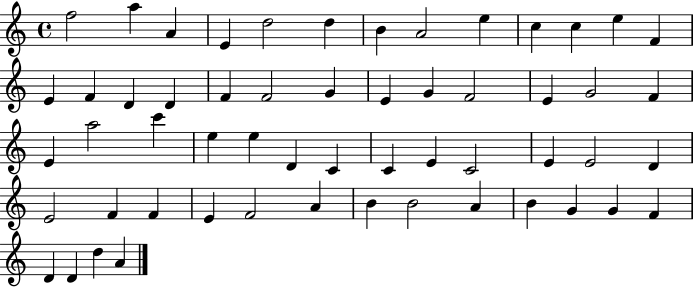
{
  \clef treble
  \time 4/4
  \defaultTimeSignature
  \key c \major
  f''2 a''4 a'4 | e'4 d''2 d''4 | b'4 a'2 e''4 | c''4 c''4 e''4 f'4 | \break e'4 f'4 d'4 d'4 | f'4 f'2 g'4 | e'4 g'4 f'2 | e'4 g'2 f'4 | \break e'4 a''2 c'''4 | e''4 e''4 d'4 c'4 | c'4 e'4 c'2 | e'4 e'2 d'4 | \break e'2 f'4 f'4 | e'4 f'2 a'4 | b'4 b'2 a'4 | b'4 g'4 g'4 f'4 | \break d'4 d'4 d''4 a'4 | \bar "|."
}